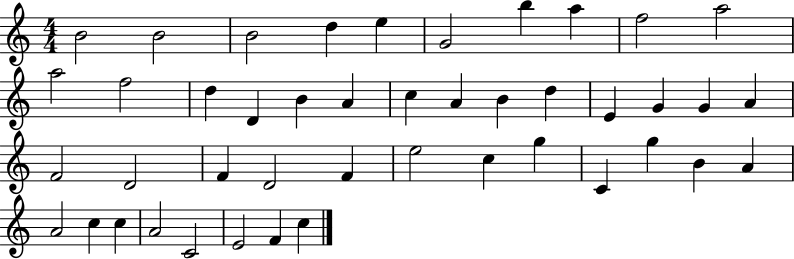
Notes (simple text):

B4/h B4/h B4/h D5/q E5/q G4/h B5/q A5/q F5/h A5/h A5/h F5/h D5/q D4/q B4/q A4/q C5/q A4/q B4/q D5/q E4/q G4/q G4/q A4/q F4/h D4/h F4/q D4/h F4/q E5/h C5/q G5/q C4/q G5/q B4/q A4/q A4/h C5/q C5/q A4/h C4/h E4/h F4/q C5/q